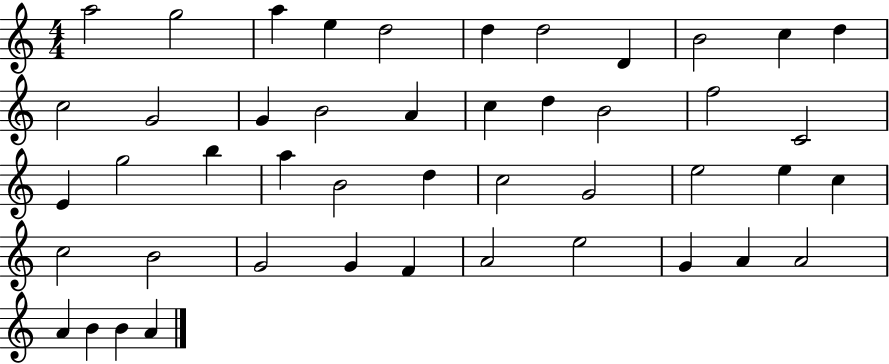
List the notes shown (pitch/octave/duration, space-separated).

A5/h G5/h A5/q E5/q D5/h D5/q D5/h D4/q B4/h C5/q D5/q C5/h G4/h G4/q B4/h A4/q C5/q D5/q B4/h F5/h C4/h E4/q G5/h B5/q A5/q B4/h D5/q C5/h G4/h E5/h E5/q C5/q C5/h B4/h G4/h G4/q F4/q A4/h E5/h G4/q A4/q A4/h A4/q B4/q B4/q A4/q